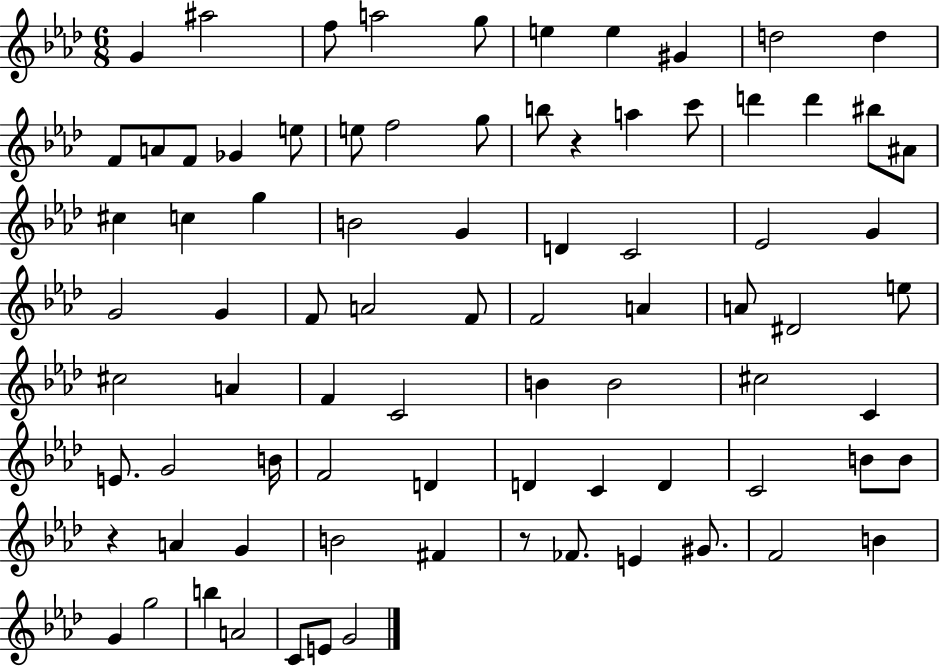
X:1
T:
M:6/8
L:1/8
K:Ab
G2 ^a4 | f =a4 g | =e2 =e2 ^G2 | =d4 =d2 |
F =A F _G2 =e | =e f4 g | =b z2 =a2 c' | =d'2 =d'2 ^b ^A |
^c2 =c2 g2 | =B4 G2 | =D2 C4 | E4 G2 |
G4 G2 | F =A4 F | F4 =A2 | =A ^D4 =e |
^c4 =A2 | F2 C4 | =B2 =B4 | ^c4 =C2 |
=E3/2 G4 =B/2 | F4 =D2 | =D2 C2 =D2 | C4 =B =B |
z2 =A2 G2 | =B4 ^F2 | z _F3/2 =E2 ^G3/2 | F4 =B2 |
G2 g4 | =b2 =A4 | C =E G4 |]